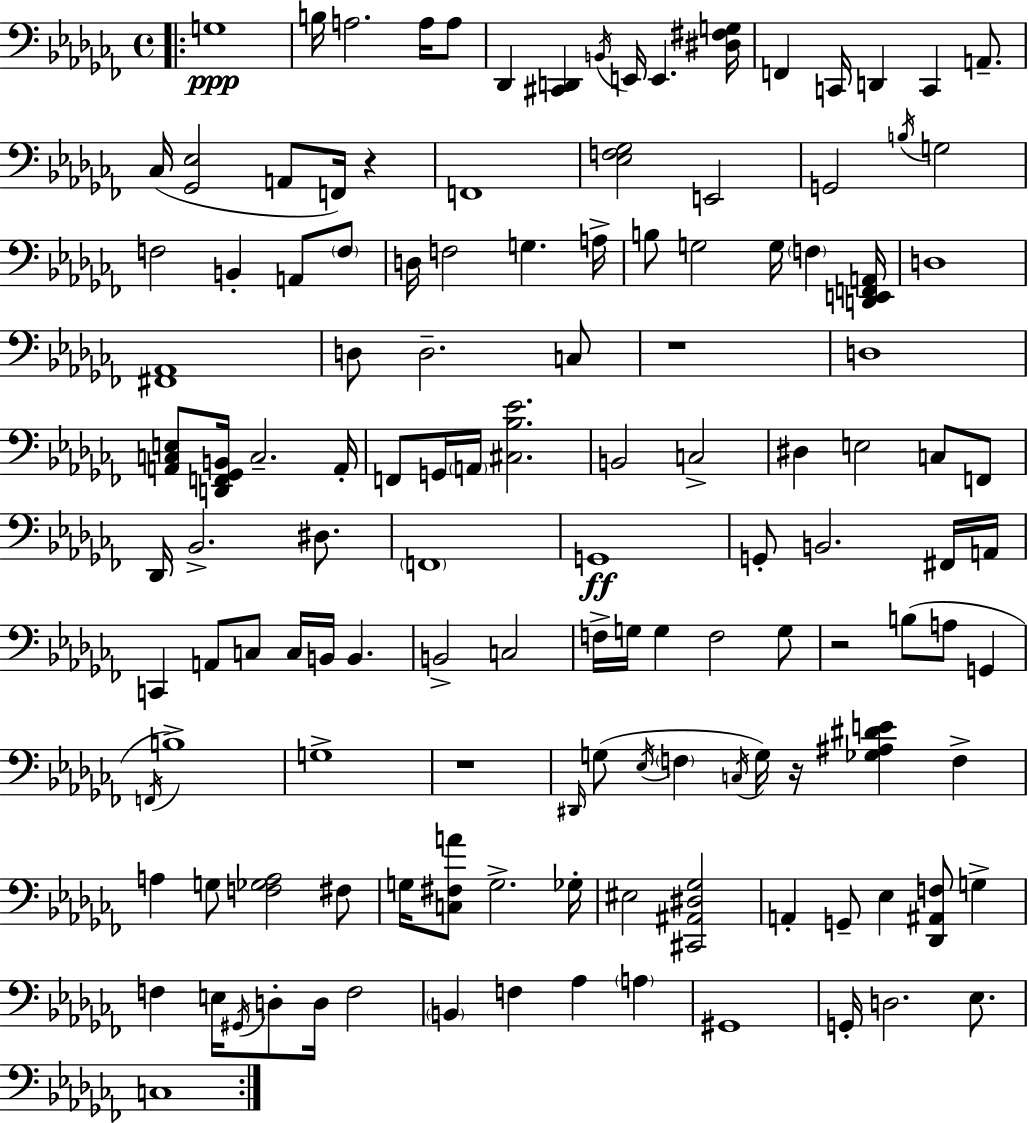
G3/w B3/s A3/h. A3/s A3/e Db2/q [C#2,D2]/q {B2/s} E2/s E2/q. [D#3,F#3,G3]/s F2/q C2/s D2/q C2/q A2/e. Cb3/s [Gb2,Eb3]/h A2/e F2/s R/q F2/w [Eb3,F3,Gb3]/h E2/h G2/h {B3/s} G3/h F3/h B2/q A2/e F3/e D3/s F3/h G3/q. A3/s B3/e G3/h G3/s F3/q [D2,E2,F2,A2]/s D3/w [F#2,Ab2]/w D3/e D3/h. C3/e R/w D3/w [A2,C3,E3]/e [D2,F2,Gb2,B2]/s C3/h. A2/s F2/e G2/s A2/s [C#3,Bb3,Eb4]/h. B2/h C3/h D#3/q E3/h C3/e F2/e Db2/s Bb2/h. D#3/e. F2/w G2/w G2/e B2/h. F#2/s A2/s C2/q A2/e C3/e C3/s B2/s B2/q. B2/h C3/h F3/s G3/s G3/q F3/h G3/e R/h B3/e A3/e G2/q {F2/s} B3/w G3/w R/w {D#2/s} G3/e {Eb3/s} F3/q {C3/s} G3/s R/s [Gb3,A#3,D#4,E4]/q F3/q A3/q G3/e [F3,Gb3,A3]/h F#3/e G3/s [C3,F#3,A4]/e G3/h. Gb3/s E#3/h [C#2,A#2,D#3,Gb3]/h A2/q G2/e Eb3/q [Db2,A#2,F3]/e G3/q F3/q E3/s {G#2/s} D3/e D3/s F3/h B2/q F3/q Ab3/q A3/q G#2/w G2/s D3/h. Eb3/e. C3/w